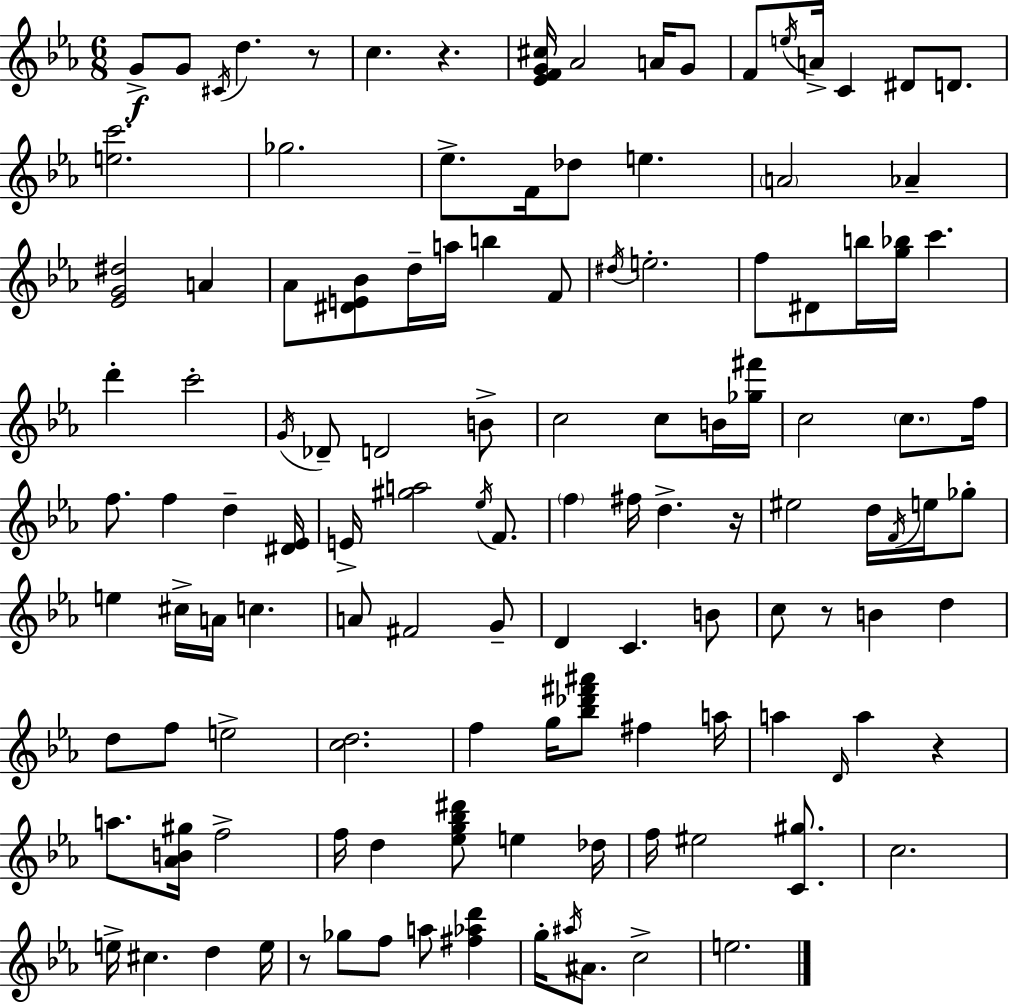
{
  \clef treble
  \numericTimeSignature
  \time 6/8
  \key c \minor
  g'8->\f g'8 \acciaccatura { cis'16 } d''4. r8 | c''4. r4. | <ees' f' g' cis''>16 aes'2 a'16 g'8 | f'8 \acciaccatura { e''16 } a'16-> c'4 dis'8 d'8. | \break <e'' c'''>2. | ges''2. | ees''8.-> f'16 des''8 e''4. | \parenthesize a'2 aes'4-- | \break <ees' g' dis''>2 a'4 | aes'8 <dis' e' bes'>8 d''16-- a''16 b''4 f'8 | \acciaccatura { dis''16 } e''2.-. | f''8 dis'8 b''16 <g'' bes''>16 c'''4. | \break d'''4-. c'''2-. | \acciaccatura { g'16 } des'8-- d'2 b'8-> | c''2 c''8 b'16 <ges'' fis'''>16 | c''2 \parenthesize c''8. f''16 | \break f''8. f''4 d''4-- <dis' ees'>16 | e'16-> <gis'' a''>2 \acciaccatura { ees''16 } f'8. | \parenthesize f''4 fis''16 d''4.-> r16 | eis''2 d''16 \acciaccatura { f'16 } e''16 ges''8-. | \break e''4 cis''16-> a'16 c''4. | a'8 fis'2 g'8-- | d'4 c'4. b'8 | c''8 r8 b'4 d''4 | \break d''8 f''8 e''2-> | <c'' d''>2. | f''4 g''16 <bes'' des''' fis''' ais'''>8 fis''4 a''16 | a''4 \grace { d'16 } a''4 r4 | \break a''8. <aes' b' gis''>16 f''2-> | f''16 d''4 <ees'' g'' bes'' dis'''>8 e''4 des''16 | f''16 eis''2 <c' gis''>8. | c''2. | \break e''16-> cis''4. d''4 e''16 | r8 ges''8 f''8 a''8 <fis'' aes'' d'''>4 | g''16-. \acciaccatura { ais''16 } ais'8. c''2-> | e''2. | \break \bar "|."
}